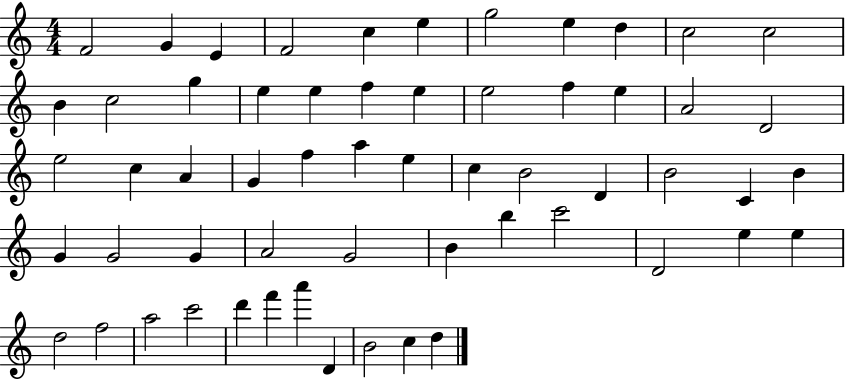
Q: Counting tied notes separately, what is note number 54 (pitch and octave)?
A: A6